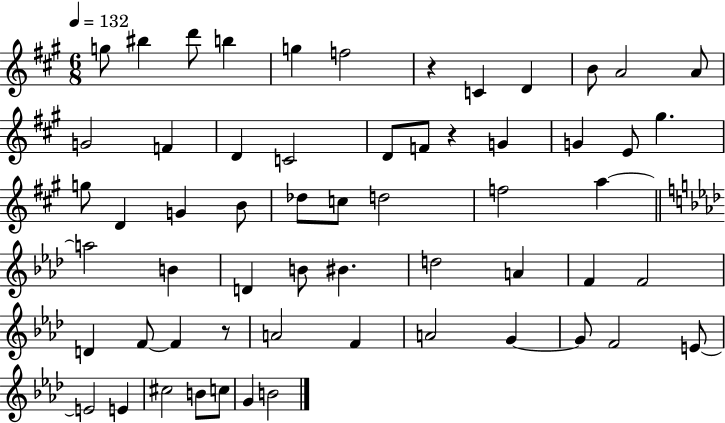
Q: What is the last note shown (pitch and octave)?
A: B4